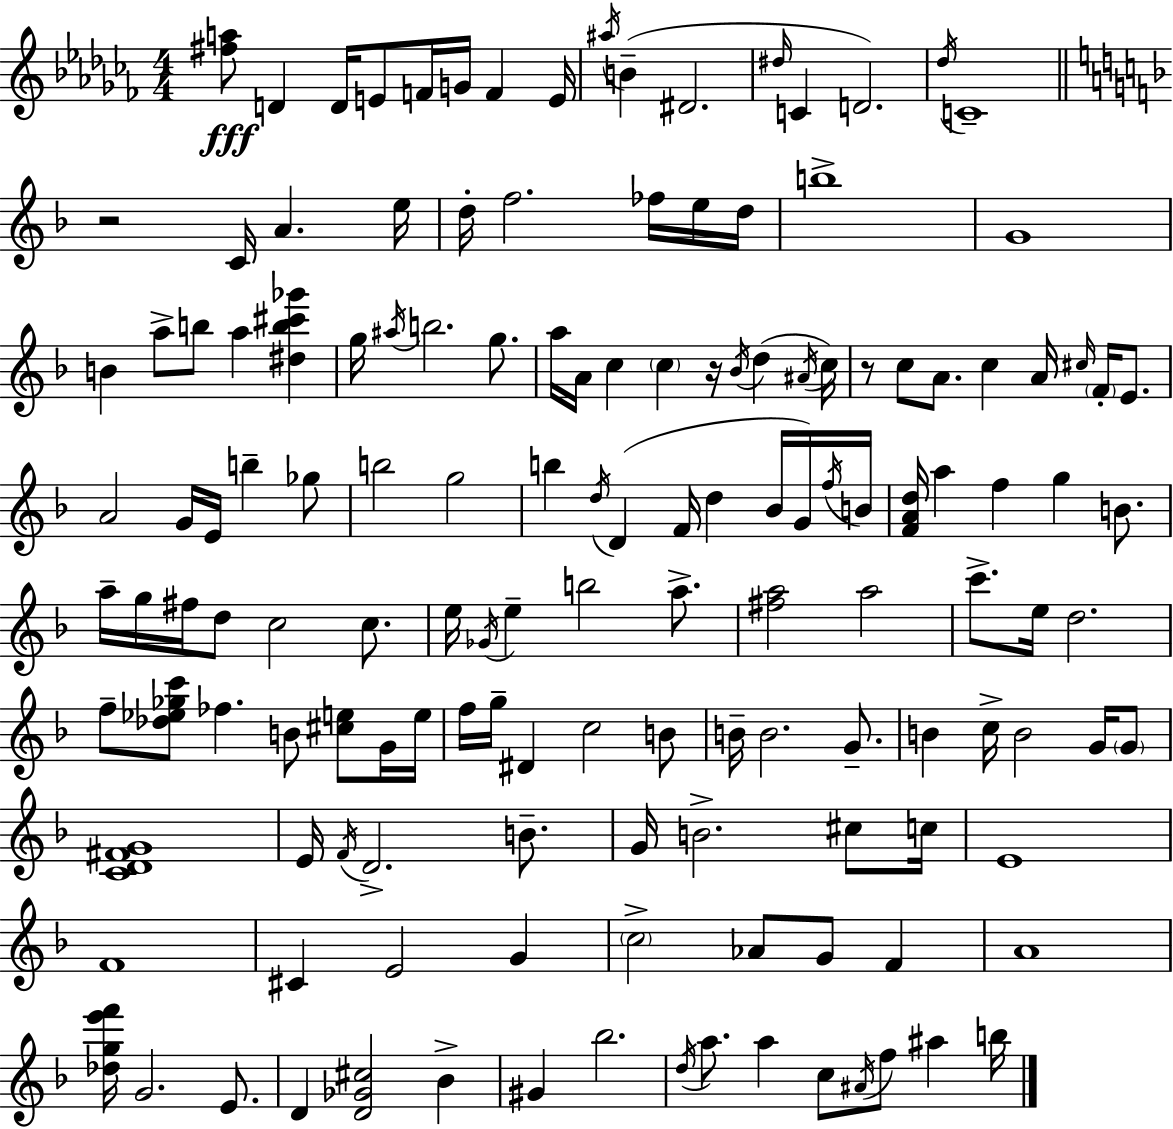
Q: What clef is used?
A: treble